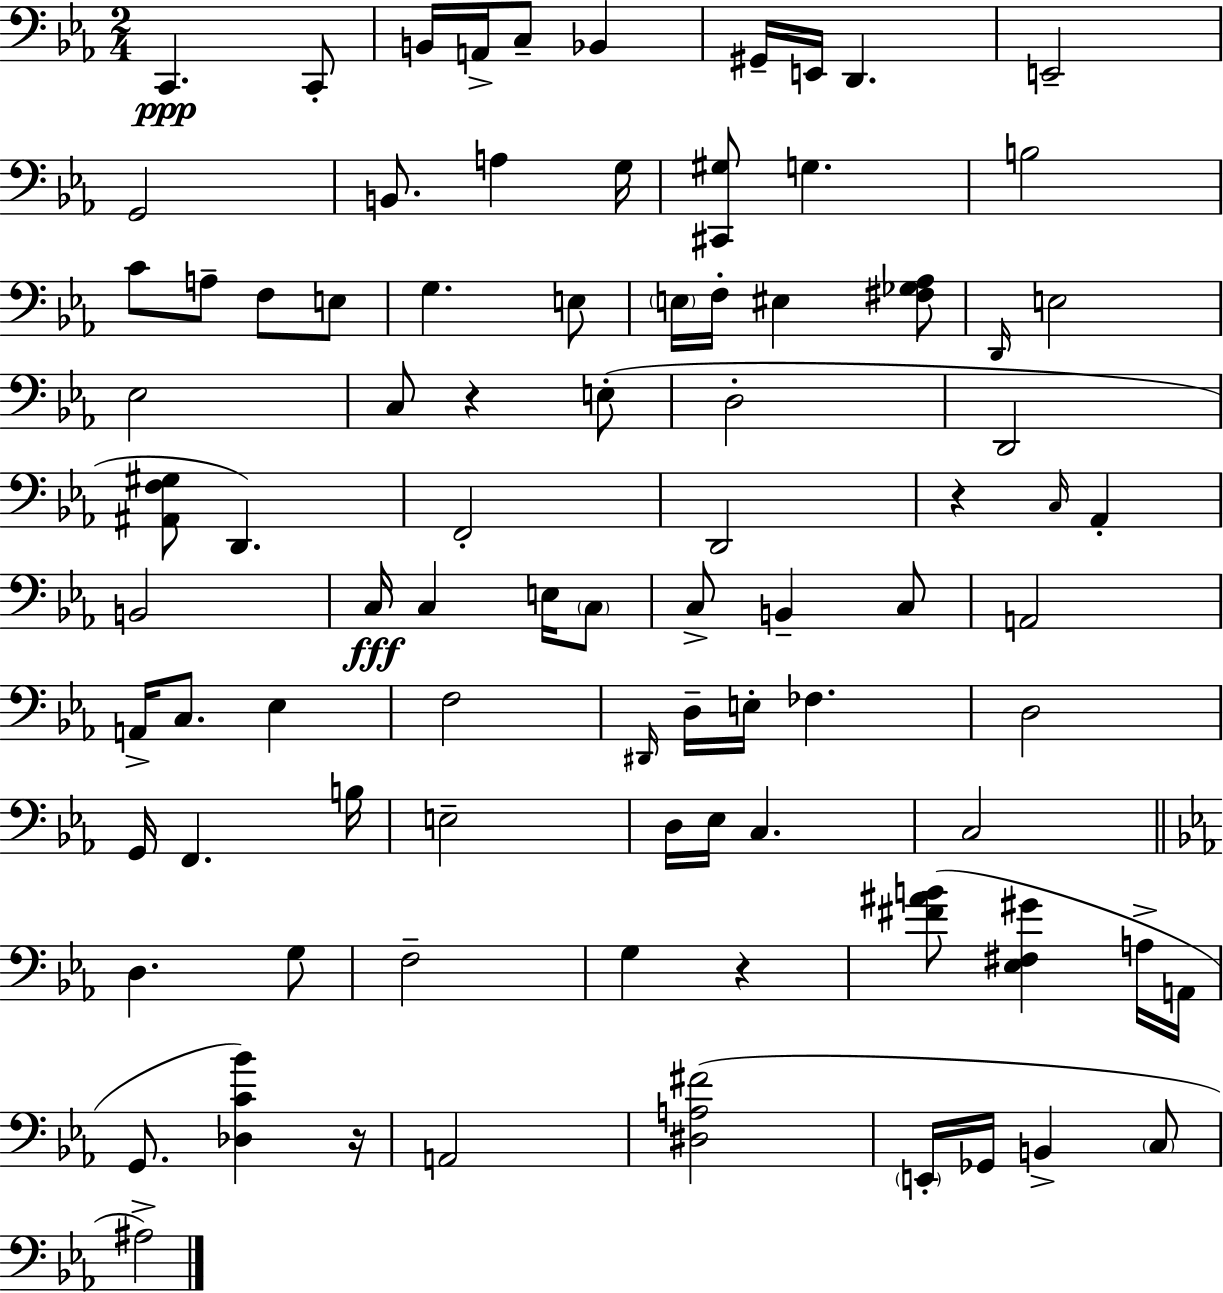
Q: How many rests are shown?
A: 4